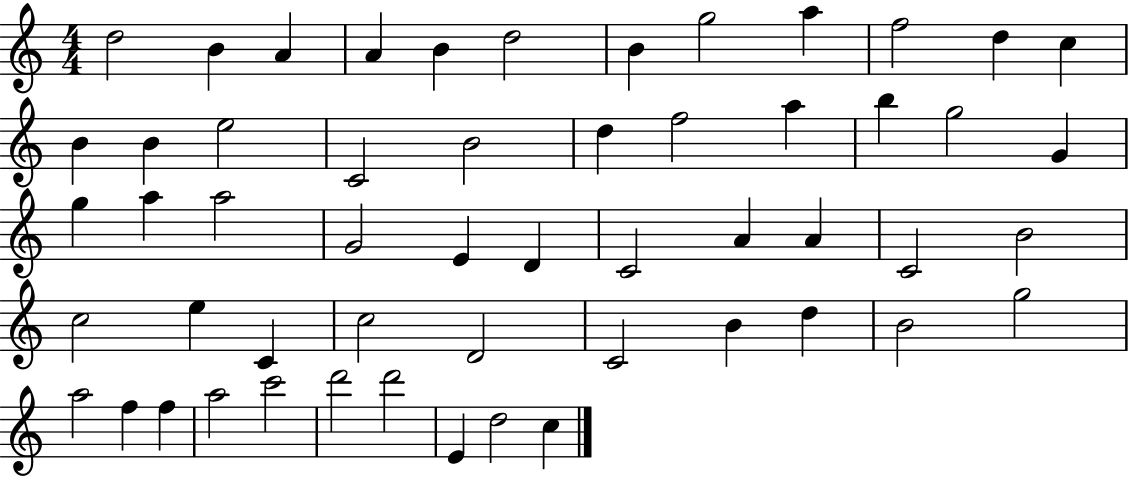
D5/h B4/q A4/q A4/q B4/q D5/h B4/q G5/h A5/q F5/h D5/q C5/q B4/q B4/q E5/h C4/h B4/h D5/q F5/h A5/q B5/q G5/h G4/q G5/q A5/q A5/h G4/h E4/q D4/q C4/h A4/q A4/q C4/h B4/h C5/h E5/q C4/q C5/h D4/h C4/h B4/q D5/q B4/h G5/h A5/h F5/q F5/q A5/h C6/h D6/h D6/h E4/q D5/h C5/q